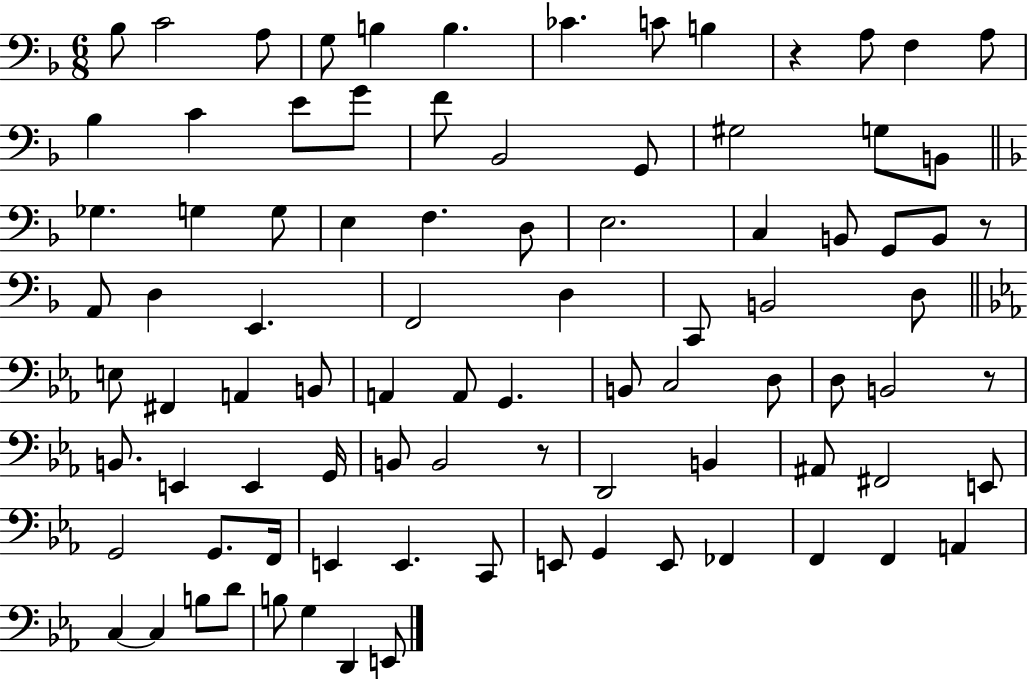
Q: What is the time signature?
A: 6/8